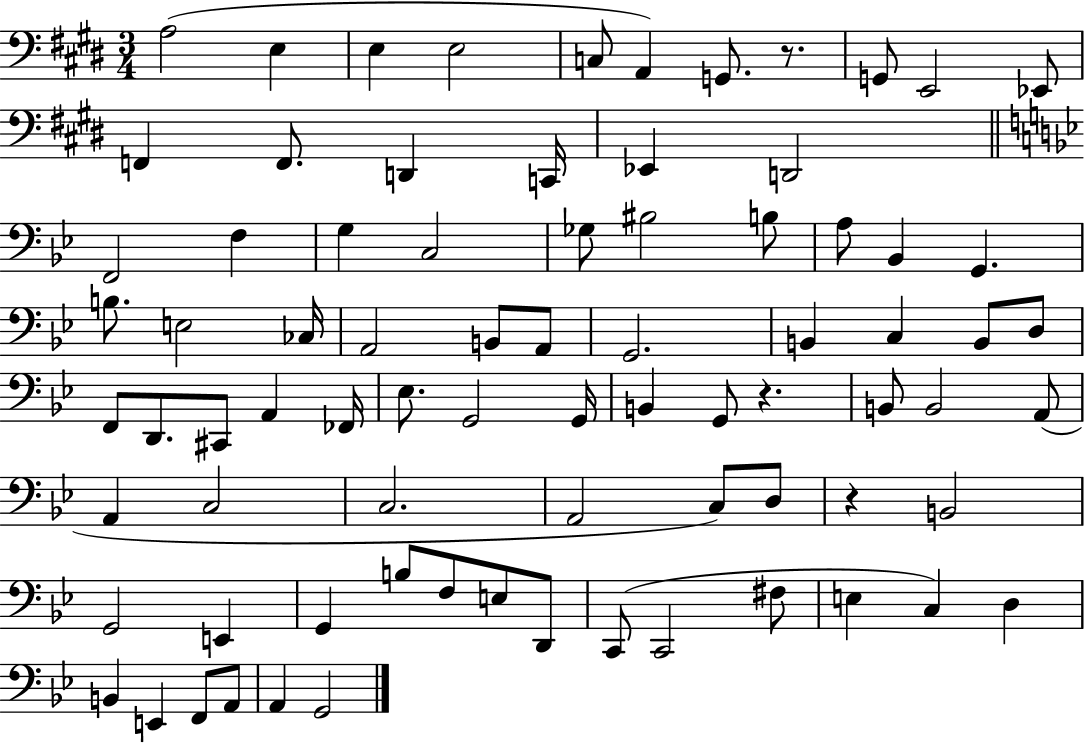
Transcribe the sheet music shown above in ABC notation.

X:1
T:
M:3/4
L:1/8
K:E clef=bass
(A,4 E,2 | E,2 E,4 | =C, A,,2) =G,,3/2 z3/2 | =G,, E,,4 _E,, |
=F,,2 =F,,3/2 =D,,2 =C,,/2 | _E,,2 =D,,4 ||
K:Bb clef=bass
F,,4 F,2 | G,2 C,4 | _G, ^B,4 =B, | A, B,,2 G,,3 |
=B,3/2 =E,4 _C,/2 | A,,4 =B,, A,, | G,,6 | =B,,2 C,2 =B,, D, |
F,, D,,3/2 ^C,, A,,2 _F,,/2 | E,3/2 G,,4 G,,/2 | =B,,2 G,, z3 | =B,, =B,,4 (A,, |
A,,2 C,4 | C,6 | A,,4 C,) D, | z2 =B,,4 |
G,,4 =E,,2 | G,,2 =B, F, =E, D,, | (C,, C,,4 ^F, | =E,2 C,2) D,2 |
=B,,2 =E,,2 F,, A,, | A,,2 G,,4 |]